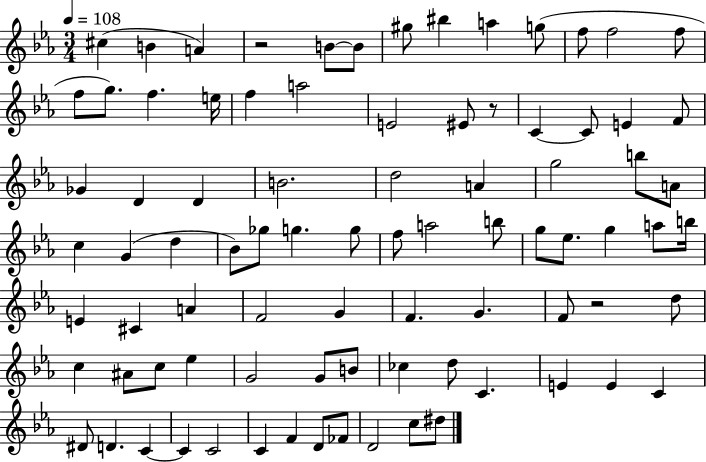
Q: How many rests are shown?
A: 3